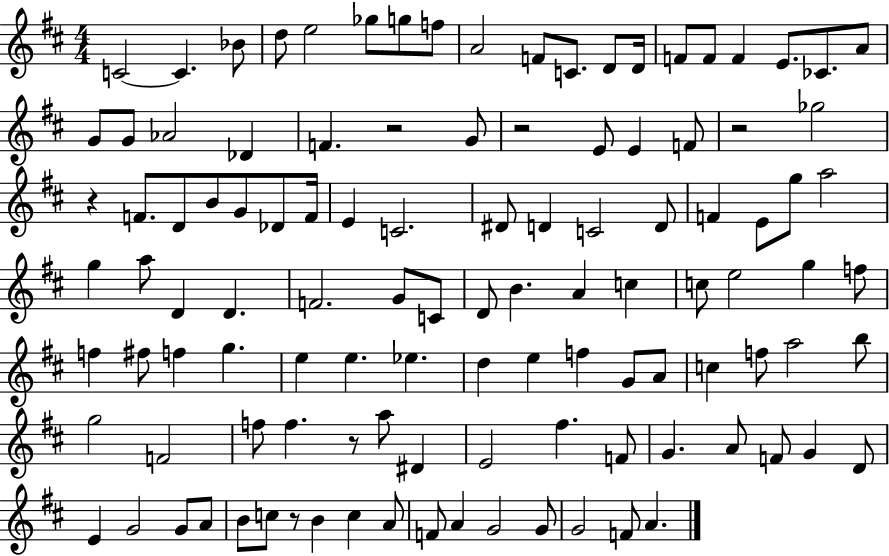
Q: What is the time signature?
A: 4/4